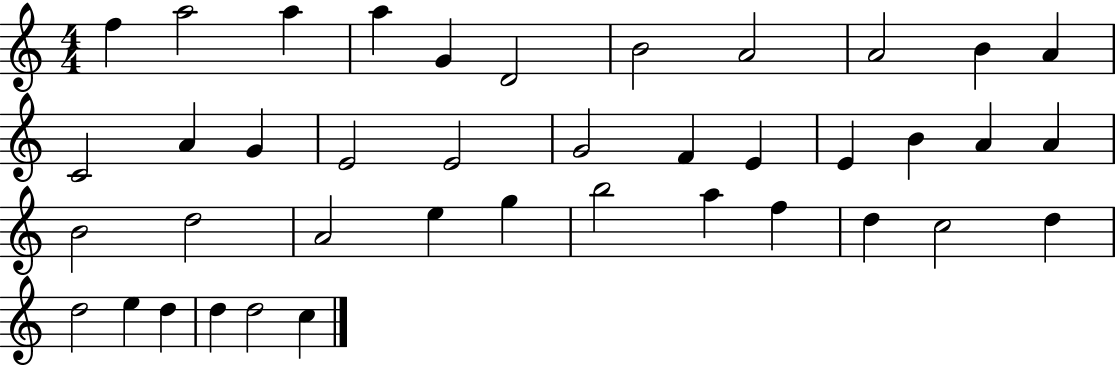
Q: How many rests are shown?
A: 0